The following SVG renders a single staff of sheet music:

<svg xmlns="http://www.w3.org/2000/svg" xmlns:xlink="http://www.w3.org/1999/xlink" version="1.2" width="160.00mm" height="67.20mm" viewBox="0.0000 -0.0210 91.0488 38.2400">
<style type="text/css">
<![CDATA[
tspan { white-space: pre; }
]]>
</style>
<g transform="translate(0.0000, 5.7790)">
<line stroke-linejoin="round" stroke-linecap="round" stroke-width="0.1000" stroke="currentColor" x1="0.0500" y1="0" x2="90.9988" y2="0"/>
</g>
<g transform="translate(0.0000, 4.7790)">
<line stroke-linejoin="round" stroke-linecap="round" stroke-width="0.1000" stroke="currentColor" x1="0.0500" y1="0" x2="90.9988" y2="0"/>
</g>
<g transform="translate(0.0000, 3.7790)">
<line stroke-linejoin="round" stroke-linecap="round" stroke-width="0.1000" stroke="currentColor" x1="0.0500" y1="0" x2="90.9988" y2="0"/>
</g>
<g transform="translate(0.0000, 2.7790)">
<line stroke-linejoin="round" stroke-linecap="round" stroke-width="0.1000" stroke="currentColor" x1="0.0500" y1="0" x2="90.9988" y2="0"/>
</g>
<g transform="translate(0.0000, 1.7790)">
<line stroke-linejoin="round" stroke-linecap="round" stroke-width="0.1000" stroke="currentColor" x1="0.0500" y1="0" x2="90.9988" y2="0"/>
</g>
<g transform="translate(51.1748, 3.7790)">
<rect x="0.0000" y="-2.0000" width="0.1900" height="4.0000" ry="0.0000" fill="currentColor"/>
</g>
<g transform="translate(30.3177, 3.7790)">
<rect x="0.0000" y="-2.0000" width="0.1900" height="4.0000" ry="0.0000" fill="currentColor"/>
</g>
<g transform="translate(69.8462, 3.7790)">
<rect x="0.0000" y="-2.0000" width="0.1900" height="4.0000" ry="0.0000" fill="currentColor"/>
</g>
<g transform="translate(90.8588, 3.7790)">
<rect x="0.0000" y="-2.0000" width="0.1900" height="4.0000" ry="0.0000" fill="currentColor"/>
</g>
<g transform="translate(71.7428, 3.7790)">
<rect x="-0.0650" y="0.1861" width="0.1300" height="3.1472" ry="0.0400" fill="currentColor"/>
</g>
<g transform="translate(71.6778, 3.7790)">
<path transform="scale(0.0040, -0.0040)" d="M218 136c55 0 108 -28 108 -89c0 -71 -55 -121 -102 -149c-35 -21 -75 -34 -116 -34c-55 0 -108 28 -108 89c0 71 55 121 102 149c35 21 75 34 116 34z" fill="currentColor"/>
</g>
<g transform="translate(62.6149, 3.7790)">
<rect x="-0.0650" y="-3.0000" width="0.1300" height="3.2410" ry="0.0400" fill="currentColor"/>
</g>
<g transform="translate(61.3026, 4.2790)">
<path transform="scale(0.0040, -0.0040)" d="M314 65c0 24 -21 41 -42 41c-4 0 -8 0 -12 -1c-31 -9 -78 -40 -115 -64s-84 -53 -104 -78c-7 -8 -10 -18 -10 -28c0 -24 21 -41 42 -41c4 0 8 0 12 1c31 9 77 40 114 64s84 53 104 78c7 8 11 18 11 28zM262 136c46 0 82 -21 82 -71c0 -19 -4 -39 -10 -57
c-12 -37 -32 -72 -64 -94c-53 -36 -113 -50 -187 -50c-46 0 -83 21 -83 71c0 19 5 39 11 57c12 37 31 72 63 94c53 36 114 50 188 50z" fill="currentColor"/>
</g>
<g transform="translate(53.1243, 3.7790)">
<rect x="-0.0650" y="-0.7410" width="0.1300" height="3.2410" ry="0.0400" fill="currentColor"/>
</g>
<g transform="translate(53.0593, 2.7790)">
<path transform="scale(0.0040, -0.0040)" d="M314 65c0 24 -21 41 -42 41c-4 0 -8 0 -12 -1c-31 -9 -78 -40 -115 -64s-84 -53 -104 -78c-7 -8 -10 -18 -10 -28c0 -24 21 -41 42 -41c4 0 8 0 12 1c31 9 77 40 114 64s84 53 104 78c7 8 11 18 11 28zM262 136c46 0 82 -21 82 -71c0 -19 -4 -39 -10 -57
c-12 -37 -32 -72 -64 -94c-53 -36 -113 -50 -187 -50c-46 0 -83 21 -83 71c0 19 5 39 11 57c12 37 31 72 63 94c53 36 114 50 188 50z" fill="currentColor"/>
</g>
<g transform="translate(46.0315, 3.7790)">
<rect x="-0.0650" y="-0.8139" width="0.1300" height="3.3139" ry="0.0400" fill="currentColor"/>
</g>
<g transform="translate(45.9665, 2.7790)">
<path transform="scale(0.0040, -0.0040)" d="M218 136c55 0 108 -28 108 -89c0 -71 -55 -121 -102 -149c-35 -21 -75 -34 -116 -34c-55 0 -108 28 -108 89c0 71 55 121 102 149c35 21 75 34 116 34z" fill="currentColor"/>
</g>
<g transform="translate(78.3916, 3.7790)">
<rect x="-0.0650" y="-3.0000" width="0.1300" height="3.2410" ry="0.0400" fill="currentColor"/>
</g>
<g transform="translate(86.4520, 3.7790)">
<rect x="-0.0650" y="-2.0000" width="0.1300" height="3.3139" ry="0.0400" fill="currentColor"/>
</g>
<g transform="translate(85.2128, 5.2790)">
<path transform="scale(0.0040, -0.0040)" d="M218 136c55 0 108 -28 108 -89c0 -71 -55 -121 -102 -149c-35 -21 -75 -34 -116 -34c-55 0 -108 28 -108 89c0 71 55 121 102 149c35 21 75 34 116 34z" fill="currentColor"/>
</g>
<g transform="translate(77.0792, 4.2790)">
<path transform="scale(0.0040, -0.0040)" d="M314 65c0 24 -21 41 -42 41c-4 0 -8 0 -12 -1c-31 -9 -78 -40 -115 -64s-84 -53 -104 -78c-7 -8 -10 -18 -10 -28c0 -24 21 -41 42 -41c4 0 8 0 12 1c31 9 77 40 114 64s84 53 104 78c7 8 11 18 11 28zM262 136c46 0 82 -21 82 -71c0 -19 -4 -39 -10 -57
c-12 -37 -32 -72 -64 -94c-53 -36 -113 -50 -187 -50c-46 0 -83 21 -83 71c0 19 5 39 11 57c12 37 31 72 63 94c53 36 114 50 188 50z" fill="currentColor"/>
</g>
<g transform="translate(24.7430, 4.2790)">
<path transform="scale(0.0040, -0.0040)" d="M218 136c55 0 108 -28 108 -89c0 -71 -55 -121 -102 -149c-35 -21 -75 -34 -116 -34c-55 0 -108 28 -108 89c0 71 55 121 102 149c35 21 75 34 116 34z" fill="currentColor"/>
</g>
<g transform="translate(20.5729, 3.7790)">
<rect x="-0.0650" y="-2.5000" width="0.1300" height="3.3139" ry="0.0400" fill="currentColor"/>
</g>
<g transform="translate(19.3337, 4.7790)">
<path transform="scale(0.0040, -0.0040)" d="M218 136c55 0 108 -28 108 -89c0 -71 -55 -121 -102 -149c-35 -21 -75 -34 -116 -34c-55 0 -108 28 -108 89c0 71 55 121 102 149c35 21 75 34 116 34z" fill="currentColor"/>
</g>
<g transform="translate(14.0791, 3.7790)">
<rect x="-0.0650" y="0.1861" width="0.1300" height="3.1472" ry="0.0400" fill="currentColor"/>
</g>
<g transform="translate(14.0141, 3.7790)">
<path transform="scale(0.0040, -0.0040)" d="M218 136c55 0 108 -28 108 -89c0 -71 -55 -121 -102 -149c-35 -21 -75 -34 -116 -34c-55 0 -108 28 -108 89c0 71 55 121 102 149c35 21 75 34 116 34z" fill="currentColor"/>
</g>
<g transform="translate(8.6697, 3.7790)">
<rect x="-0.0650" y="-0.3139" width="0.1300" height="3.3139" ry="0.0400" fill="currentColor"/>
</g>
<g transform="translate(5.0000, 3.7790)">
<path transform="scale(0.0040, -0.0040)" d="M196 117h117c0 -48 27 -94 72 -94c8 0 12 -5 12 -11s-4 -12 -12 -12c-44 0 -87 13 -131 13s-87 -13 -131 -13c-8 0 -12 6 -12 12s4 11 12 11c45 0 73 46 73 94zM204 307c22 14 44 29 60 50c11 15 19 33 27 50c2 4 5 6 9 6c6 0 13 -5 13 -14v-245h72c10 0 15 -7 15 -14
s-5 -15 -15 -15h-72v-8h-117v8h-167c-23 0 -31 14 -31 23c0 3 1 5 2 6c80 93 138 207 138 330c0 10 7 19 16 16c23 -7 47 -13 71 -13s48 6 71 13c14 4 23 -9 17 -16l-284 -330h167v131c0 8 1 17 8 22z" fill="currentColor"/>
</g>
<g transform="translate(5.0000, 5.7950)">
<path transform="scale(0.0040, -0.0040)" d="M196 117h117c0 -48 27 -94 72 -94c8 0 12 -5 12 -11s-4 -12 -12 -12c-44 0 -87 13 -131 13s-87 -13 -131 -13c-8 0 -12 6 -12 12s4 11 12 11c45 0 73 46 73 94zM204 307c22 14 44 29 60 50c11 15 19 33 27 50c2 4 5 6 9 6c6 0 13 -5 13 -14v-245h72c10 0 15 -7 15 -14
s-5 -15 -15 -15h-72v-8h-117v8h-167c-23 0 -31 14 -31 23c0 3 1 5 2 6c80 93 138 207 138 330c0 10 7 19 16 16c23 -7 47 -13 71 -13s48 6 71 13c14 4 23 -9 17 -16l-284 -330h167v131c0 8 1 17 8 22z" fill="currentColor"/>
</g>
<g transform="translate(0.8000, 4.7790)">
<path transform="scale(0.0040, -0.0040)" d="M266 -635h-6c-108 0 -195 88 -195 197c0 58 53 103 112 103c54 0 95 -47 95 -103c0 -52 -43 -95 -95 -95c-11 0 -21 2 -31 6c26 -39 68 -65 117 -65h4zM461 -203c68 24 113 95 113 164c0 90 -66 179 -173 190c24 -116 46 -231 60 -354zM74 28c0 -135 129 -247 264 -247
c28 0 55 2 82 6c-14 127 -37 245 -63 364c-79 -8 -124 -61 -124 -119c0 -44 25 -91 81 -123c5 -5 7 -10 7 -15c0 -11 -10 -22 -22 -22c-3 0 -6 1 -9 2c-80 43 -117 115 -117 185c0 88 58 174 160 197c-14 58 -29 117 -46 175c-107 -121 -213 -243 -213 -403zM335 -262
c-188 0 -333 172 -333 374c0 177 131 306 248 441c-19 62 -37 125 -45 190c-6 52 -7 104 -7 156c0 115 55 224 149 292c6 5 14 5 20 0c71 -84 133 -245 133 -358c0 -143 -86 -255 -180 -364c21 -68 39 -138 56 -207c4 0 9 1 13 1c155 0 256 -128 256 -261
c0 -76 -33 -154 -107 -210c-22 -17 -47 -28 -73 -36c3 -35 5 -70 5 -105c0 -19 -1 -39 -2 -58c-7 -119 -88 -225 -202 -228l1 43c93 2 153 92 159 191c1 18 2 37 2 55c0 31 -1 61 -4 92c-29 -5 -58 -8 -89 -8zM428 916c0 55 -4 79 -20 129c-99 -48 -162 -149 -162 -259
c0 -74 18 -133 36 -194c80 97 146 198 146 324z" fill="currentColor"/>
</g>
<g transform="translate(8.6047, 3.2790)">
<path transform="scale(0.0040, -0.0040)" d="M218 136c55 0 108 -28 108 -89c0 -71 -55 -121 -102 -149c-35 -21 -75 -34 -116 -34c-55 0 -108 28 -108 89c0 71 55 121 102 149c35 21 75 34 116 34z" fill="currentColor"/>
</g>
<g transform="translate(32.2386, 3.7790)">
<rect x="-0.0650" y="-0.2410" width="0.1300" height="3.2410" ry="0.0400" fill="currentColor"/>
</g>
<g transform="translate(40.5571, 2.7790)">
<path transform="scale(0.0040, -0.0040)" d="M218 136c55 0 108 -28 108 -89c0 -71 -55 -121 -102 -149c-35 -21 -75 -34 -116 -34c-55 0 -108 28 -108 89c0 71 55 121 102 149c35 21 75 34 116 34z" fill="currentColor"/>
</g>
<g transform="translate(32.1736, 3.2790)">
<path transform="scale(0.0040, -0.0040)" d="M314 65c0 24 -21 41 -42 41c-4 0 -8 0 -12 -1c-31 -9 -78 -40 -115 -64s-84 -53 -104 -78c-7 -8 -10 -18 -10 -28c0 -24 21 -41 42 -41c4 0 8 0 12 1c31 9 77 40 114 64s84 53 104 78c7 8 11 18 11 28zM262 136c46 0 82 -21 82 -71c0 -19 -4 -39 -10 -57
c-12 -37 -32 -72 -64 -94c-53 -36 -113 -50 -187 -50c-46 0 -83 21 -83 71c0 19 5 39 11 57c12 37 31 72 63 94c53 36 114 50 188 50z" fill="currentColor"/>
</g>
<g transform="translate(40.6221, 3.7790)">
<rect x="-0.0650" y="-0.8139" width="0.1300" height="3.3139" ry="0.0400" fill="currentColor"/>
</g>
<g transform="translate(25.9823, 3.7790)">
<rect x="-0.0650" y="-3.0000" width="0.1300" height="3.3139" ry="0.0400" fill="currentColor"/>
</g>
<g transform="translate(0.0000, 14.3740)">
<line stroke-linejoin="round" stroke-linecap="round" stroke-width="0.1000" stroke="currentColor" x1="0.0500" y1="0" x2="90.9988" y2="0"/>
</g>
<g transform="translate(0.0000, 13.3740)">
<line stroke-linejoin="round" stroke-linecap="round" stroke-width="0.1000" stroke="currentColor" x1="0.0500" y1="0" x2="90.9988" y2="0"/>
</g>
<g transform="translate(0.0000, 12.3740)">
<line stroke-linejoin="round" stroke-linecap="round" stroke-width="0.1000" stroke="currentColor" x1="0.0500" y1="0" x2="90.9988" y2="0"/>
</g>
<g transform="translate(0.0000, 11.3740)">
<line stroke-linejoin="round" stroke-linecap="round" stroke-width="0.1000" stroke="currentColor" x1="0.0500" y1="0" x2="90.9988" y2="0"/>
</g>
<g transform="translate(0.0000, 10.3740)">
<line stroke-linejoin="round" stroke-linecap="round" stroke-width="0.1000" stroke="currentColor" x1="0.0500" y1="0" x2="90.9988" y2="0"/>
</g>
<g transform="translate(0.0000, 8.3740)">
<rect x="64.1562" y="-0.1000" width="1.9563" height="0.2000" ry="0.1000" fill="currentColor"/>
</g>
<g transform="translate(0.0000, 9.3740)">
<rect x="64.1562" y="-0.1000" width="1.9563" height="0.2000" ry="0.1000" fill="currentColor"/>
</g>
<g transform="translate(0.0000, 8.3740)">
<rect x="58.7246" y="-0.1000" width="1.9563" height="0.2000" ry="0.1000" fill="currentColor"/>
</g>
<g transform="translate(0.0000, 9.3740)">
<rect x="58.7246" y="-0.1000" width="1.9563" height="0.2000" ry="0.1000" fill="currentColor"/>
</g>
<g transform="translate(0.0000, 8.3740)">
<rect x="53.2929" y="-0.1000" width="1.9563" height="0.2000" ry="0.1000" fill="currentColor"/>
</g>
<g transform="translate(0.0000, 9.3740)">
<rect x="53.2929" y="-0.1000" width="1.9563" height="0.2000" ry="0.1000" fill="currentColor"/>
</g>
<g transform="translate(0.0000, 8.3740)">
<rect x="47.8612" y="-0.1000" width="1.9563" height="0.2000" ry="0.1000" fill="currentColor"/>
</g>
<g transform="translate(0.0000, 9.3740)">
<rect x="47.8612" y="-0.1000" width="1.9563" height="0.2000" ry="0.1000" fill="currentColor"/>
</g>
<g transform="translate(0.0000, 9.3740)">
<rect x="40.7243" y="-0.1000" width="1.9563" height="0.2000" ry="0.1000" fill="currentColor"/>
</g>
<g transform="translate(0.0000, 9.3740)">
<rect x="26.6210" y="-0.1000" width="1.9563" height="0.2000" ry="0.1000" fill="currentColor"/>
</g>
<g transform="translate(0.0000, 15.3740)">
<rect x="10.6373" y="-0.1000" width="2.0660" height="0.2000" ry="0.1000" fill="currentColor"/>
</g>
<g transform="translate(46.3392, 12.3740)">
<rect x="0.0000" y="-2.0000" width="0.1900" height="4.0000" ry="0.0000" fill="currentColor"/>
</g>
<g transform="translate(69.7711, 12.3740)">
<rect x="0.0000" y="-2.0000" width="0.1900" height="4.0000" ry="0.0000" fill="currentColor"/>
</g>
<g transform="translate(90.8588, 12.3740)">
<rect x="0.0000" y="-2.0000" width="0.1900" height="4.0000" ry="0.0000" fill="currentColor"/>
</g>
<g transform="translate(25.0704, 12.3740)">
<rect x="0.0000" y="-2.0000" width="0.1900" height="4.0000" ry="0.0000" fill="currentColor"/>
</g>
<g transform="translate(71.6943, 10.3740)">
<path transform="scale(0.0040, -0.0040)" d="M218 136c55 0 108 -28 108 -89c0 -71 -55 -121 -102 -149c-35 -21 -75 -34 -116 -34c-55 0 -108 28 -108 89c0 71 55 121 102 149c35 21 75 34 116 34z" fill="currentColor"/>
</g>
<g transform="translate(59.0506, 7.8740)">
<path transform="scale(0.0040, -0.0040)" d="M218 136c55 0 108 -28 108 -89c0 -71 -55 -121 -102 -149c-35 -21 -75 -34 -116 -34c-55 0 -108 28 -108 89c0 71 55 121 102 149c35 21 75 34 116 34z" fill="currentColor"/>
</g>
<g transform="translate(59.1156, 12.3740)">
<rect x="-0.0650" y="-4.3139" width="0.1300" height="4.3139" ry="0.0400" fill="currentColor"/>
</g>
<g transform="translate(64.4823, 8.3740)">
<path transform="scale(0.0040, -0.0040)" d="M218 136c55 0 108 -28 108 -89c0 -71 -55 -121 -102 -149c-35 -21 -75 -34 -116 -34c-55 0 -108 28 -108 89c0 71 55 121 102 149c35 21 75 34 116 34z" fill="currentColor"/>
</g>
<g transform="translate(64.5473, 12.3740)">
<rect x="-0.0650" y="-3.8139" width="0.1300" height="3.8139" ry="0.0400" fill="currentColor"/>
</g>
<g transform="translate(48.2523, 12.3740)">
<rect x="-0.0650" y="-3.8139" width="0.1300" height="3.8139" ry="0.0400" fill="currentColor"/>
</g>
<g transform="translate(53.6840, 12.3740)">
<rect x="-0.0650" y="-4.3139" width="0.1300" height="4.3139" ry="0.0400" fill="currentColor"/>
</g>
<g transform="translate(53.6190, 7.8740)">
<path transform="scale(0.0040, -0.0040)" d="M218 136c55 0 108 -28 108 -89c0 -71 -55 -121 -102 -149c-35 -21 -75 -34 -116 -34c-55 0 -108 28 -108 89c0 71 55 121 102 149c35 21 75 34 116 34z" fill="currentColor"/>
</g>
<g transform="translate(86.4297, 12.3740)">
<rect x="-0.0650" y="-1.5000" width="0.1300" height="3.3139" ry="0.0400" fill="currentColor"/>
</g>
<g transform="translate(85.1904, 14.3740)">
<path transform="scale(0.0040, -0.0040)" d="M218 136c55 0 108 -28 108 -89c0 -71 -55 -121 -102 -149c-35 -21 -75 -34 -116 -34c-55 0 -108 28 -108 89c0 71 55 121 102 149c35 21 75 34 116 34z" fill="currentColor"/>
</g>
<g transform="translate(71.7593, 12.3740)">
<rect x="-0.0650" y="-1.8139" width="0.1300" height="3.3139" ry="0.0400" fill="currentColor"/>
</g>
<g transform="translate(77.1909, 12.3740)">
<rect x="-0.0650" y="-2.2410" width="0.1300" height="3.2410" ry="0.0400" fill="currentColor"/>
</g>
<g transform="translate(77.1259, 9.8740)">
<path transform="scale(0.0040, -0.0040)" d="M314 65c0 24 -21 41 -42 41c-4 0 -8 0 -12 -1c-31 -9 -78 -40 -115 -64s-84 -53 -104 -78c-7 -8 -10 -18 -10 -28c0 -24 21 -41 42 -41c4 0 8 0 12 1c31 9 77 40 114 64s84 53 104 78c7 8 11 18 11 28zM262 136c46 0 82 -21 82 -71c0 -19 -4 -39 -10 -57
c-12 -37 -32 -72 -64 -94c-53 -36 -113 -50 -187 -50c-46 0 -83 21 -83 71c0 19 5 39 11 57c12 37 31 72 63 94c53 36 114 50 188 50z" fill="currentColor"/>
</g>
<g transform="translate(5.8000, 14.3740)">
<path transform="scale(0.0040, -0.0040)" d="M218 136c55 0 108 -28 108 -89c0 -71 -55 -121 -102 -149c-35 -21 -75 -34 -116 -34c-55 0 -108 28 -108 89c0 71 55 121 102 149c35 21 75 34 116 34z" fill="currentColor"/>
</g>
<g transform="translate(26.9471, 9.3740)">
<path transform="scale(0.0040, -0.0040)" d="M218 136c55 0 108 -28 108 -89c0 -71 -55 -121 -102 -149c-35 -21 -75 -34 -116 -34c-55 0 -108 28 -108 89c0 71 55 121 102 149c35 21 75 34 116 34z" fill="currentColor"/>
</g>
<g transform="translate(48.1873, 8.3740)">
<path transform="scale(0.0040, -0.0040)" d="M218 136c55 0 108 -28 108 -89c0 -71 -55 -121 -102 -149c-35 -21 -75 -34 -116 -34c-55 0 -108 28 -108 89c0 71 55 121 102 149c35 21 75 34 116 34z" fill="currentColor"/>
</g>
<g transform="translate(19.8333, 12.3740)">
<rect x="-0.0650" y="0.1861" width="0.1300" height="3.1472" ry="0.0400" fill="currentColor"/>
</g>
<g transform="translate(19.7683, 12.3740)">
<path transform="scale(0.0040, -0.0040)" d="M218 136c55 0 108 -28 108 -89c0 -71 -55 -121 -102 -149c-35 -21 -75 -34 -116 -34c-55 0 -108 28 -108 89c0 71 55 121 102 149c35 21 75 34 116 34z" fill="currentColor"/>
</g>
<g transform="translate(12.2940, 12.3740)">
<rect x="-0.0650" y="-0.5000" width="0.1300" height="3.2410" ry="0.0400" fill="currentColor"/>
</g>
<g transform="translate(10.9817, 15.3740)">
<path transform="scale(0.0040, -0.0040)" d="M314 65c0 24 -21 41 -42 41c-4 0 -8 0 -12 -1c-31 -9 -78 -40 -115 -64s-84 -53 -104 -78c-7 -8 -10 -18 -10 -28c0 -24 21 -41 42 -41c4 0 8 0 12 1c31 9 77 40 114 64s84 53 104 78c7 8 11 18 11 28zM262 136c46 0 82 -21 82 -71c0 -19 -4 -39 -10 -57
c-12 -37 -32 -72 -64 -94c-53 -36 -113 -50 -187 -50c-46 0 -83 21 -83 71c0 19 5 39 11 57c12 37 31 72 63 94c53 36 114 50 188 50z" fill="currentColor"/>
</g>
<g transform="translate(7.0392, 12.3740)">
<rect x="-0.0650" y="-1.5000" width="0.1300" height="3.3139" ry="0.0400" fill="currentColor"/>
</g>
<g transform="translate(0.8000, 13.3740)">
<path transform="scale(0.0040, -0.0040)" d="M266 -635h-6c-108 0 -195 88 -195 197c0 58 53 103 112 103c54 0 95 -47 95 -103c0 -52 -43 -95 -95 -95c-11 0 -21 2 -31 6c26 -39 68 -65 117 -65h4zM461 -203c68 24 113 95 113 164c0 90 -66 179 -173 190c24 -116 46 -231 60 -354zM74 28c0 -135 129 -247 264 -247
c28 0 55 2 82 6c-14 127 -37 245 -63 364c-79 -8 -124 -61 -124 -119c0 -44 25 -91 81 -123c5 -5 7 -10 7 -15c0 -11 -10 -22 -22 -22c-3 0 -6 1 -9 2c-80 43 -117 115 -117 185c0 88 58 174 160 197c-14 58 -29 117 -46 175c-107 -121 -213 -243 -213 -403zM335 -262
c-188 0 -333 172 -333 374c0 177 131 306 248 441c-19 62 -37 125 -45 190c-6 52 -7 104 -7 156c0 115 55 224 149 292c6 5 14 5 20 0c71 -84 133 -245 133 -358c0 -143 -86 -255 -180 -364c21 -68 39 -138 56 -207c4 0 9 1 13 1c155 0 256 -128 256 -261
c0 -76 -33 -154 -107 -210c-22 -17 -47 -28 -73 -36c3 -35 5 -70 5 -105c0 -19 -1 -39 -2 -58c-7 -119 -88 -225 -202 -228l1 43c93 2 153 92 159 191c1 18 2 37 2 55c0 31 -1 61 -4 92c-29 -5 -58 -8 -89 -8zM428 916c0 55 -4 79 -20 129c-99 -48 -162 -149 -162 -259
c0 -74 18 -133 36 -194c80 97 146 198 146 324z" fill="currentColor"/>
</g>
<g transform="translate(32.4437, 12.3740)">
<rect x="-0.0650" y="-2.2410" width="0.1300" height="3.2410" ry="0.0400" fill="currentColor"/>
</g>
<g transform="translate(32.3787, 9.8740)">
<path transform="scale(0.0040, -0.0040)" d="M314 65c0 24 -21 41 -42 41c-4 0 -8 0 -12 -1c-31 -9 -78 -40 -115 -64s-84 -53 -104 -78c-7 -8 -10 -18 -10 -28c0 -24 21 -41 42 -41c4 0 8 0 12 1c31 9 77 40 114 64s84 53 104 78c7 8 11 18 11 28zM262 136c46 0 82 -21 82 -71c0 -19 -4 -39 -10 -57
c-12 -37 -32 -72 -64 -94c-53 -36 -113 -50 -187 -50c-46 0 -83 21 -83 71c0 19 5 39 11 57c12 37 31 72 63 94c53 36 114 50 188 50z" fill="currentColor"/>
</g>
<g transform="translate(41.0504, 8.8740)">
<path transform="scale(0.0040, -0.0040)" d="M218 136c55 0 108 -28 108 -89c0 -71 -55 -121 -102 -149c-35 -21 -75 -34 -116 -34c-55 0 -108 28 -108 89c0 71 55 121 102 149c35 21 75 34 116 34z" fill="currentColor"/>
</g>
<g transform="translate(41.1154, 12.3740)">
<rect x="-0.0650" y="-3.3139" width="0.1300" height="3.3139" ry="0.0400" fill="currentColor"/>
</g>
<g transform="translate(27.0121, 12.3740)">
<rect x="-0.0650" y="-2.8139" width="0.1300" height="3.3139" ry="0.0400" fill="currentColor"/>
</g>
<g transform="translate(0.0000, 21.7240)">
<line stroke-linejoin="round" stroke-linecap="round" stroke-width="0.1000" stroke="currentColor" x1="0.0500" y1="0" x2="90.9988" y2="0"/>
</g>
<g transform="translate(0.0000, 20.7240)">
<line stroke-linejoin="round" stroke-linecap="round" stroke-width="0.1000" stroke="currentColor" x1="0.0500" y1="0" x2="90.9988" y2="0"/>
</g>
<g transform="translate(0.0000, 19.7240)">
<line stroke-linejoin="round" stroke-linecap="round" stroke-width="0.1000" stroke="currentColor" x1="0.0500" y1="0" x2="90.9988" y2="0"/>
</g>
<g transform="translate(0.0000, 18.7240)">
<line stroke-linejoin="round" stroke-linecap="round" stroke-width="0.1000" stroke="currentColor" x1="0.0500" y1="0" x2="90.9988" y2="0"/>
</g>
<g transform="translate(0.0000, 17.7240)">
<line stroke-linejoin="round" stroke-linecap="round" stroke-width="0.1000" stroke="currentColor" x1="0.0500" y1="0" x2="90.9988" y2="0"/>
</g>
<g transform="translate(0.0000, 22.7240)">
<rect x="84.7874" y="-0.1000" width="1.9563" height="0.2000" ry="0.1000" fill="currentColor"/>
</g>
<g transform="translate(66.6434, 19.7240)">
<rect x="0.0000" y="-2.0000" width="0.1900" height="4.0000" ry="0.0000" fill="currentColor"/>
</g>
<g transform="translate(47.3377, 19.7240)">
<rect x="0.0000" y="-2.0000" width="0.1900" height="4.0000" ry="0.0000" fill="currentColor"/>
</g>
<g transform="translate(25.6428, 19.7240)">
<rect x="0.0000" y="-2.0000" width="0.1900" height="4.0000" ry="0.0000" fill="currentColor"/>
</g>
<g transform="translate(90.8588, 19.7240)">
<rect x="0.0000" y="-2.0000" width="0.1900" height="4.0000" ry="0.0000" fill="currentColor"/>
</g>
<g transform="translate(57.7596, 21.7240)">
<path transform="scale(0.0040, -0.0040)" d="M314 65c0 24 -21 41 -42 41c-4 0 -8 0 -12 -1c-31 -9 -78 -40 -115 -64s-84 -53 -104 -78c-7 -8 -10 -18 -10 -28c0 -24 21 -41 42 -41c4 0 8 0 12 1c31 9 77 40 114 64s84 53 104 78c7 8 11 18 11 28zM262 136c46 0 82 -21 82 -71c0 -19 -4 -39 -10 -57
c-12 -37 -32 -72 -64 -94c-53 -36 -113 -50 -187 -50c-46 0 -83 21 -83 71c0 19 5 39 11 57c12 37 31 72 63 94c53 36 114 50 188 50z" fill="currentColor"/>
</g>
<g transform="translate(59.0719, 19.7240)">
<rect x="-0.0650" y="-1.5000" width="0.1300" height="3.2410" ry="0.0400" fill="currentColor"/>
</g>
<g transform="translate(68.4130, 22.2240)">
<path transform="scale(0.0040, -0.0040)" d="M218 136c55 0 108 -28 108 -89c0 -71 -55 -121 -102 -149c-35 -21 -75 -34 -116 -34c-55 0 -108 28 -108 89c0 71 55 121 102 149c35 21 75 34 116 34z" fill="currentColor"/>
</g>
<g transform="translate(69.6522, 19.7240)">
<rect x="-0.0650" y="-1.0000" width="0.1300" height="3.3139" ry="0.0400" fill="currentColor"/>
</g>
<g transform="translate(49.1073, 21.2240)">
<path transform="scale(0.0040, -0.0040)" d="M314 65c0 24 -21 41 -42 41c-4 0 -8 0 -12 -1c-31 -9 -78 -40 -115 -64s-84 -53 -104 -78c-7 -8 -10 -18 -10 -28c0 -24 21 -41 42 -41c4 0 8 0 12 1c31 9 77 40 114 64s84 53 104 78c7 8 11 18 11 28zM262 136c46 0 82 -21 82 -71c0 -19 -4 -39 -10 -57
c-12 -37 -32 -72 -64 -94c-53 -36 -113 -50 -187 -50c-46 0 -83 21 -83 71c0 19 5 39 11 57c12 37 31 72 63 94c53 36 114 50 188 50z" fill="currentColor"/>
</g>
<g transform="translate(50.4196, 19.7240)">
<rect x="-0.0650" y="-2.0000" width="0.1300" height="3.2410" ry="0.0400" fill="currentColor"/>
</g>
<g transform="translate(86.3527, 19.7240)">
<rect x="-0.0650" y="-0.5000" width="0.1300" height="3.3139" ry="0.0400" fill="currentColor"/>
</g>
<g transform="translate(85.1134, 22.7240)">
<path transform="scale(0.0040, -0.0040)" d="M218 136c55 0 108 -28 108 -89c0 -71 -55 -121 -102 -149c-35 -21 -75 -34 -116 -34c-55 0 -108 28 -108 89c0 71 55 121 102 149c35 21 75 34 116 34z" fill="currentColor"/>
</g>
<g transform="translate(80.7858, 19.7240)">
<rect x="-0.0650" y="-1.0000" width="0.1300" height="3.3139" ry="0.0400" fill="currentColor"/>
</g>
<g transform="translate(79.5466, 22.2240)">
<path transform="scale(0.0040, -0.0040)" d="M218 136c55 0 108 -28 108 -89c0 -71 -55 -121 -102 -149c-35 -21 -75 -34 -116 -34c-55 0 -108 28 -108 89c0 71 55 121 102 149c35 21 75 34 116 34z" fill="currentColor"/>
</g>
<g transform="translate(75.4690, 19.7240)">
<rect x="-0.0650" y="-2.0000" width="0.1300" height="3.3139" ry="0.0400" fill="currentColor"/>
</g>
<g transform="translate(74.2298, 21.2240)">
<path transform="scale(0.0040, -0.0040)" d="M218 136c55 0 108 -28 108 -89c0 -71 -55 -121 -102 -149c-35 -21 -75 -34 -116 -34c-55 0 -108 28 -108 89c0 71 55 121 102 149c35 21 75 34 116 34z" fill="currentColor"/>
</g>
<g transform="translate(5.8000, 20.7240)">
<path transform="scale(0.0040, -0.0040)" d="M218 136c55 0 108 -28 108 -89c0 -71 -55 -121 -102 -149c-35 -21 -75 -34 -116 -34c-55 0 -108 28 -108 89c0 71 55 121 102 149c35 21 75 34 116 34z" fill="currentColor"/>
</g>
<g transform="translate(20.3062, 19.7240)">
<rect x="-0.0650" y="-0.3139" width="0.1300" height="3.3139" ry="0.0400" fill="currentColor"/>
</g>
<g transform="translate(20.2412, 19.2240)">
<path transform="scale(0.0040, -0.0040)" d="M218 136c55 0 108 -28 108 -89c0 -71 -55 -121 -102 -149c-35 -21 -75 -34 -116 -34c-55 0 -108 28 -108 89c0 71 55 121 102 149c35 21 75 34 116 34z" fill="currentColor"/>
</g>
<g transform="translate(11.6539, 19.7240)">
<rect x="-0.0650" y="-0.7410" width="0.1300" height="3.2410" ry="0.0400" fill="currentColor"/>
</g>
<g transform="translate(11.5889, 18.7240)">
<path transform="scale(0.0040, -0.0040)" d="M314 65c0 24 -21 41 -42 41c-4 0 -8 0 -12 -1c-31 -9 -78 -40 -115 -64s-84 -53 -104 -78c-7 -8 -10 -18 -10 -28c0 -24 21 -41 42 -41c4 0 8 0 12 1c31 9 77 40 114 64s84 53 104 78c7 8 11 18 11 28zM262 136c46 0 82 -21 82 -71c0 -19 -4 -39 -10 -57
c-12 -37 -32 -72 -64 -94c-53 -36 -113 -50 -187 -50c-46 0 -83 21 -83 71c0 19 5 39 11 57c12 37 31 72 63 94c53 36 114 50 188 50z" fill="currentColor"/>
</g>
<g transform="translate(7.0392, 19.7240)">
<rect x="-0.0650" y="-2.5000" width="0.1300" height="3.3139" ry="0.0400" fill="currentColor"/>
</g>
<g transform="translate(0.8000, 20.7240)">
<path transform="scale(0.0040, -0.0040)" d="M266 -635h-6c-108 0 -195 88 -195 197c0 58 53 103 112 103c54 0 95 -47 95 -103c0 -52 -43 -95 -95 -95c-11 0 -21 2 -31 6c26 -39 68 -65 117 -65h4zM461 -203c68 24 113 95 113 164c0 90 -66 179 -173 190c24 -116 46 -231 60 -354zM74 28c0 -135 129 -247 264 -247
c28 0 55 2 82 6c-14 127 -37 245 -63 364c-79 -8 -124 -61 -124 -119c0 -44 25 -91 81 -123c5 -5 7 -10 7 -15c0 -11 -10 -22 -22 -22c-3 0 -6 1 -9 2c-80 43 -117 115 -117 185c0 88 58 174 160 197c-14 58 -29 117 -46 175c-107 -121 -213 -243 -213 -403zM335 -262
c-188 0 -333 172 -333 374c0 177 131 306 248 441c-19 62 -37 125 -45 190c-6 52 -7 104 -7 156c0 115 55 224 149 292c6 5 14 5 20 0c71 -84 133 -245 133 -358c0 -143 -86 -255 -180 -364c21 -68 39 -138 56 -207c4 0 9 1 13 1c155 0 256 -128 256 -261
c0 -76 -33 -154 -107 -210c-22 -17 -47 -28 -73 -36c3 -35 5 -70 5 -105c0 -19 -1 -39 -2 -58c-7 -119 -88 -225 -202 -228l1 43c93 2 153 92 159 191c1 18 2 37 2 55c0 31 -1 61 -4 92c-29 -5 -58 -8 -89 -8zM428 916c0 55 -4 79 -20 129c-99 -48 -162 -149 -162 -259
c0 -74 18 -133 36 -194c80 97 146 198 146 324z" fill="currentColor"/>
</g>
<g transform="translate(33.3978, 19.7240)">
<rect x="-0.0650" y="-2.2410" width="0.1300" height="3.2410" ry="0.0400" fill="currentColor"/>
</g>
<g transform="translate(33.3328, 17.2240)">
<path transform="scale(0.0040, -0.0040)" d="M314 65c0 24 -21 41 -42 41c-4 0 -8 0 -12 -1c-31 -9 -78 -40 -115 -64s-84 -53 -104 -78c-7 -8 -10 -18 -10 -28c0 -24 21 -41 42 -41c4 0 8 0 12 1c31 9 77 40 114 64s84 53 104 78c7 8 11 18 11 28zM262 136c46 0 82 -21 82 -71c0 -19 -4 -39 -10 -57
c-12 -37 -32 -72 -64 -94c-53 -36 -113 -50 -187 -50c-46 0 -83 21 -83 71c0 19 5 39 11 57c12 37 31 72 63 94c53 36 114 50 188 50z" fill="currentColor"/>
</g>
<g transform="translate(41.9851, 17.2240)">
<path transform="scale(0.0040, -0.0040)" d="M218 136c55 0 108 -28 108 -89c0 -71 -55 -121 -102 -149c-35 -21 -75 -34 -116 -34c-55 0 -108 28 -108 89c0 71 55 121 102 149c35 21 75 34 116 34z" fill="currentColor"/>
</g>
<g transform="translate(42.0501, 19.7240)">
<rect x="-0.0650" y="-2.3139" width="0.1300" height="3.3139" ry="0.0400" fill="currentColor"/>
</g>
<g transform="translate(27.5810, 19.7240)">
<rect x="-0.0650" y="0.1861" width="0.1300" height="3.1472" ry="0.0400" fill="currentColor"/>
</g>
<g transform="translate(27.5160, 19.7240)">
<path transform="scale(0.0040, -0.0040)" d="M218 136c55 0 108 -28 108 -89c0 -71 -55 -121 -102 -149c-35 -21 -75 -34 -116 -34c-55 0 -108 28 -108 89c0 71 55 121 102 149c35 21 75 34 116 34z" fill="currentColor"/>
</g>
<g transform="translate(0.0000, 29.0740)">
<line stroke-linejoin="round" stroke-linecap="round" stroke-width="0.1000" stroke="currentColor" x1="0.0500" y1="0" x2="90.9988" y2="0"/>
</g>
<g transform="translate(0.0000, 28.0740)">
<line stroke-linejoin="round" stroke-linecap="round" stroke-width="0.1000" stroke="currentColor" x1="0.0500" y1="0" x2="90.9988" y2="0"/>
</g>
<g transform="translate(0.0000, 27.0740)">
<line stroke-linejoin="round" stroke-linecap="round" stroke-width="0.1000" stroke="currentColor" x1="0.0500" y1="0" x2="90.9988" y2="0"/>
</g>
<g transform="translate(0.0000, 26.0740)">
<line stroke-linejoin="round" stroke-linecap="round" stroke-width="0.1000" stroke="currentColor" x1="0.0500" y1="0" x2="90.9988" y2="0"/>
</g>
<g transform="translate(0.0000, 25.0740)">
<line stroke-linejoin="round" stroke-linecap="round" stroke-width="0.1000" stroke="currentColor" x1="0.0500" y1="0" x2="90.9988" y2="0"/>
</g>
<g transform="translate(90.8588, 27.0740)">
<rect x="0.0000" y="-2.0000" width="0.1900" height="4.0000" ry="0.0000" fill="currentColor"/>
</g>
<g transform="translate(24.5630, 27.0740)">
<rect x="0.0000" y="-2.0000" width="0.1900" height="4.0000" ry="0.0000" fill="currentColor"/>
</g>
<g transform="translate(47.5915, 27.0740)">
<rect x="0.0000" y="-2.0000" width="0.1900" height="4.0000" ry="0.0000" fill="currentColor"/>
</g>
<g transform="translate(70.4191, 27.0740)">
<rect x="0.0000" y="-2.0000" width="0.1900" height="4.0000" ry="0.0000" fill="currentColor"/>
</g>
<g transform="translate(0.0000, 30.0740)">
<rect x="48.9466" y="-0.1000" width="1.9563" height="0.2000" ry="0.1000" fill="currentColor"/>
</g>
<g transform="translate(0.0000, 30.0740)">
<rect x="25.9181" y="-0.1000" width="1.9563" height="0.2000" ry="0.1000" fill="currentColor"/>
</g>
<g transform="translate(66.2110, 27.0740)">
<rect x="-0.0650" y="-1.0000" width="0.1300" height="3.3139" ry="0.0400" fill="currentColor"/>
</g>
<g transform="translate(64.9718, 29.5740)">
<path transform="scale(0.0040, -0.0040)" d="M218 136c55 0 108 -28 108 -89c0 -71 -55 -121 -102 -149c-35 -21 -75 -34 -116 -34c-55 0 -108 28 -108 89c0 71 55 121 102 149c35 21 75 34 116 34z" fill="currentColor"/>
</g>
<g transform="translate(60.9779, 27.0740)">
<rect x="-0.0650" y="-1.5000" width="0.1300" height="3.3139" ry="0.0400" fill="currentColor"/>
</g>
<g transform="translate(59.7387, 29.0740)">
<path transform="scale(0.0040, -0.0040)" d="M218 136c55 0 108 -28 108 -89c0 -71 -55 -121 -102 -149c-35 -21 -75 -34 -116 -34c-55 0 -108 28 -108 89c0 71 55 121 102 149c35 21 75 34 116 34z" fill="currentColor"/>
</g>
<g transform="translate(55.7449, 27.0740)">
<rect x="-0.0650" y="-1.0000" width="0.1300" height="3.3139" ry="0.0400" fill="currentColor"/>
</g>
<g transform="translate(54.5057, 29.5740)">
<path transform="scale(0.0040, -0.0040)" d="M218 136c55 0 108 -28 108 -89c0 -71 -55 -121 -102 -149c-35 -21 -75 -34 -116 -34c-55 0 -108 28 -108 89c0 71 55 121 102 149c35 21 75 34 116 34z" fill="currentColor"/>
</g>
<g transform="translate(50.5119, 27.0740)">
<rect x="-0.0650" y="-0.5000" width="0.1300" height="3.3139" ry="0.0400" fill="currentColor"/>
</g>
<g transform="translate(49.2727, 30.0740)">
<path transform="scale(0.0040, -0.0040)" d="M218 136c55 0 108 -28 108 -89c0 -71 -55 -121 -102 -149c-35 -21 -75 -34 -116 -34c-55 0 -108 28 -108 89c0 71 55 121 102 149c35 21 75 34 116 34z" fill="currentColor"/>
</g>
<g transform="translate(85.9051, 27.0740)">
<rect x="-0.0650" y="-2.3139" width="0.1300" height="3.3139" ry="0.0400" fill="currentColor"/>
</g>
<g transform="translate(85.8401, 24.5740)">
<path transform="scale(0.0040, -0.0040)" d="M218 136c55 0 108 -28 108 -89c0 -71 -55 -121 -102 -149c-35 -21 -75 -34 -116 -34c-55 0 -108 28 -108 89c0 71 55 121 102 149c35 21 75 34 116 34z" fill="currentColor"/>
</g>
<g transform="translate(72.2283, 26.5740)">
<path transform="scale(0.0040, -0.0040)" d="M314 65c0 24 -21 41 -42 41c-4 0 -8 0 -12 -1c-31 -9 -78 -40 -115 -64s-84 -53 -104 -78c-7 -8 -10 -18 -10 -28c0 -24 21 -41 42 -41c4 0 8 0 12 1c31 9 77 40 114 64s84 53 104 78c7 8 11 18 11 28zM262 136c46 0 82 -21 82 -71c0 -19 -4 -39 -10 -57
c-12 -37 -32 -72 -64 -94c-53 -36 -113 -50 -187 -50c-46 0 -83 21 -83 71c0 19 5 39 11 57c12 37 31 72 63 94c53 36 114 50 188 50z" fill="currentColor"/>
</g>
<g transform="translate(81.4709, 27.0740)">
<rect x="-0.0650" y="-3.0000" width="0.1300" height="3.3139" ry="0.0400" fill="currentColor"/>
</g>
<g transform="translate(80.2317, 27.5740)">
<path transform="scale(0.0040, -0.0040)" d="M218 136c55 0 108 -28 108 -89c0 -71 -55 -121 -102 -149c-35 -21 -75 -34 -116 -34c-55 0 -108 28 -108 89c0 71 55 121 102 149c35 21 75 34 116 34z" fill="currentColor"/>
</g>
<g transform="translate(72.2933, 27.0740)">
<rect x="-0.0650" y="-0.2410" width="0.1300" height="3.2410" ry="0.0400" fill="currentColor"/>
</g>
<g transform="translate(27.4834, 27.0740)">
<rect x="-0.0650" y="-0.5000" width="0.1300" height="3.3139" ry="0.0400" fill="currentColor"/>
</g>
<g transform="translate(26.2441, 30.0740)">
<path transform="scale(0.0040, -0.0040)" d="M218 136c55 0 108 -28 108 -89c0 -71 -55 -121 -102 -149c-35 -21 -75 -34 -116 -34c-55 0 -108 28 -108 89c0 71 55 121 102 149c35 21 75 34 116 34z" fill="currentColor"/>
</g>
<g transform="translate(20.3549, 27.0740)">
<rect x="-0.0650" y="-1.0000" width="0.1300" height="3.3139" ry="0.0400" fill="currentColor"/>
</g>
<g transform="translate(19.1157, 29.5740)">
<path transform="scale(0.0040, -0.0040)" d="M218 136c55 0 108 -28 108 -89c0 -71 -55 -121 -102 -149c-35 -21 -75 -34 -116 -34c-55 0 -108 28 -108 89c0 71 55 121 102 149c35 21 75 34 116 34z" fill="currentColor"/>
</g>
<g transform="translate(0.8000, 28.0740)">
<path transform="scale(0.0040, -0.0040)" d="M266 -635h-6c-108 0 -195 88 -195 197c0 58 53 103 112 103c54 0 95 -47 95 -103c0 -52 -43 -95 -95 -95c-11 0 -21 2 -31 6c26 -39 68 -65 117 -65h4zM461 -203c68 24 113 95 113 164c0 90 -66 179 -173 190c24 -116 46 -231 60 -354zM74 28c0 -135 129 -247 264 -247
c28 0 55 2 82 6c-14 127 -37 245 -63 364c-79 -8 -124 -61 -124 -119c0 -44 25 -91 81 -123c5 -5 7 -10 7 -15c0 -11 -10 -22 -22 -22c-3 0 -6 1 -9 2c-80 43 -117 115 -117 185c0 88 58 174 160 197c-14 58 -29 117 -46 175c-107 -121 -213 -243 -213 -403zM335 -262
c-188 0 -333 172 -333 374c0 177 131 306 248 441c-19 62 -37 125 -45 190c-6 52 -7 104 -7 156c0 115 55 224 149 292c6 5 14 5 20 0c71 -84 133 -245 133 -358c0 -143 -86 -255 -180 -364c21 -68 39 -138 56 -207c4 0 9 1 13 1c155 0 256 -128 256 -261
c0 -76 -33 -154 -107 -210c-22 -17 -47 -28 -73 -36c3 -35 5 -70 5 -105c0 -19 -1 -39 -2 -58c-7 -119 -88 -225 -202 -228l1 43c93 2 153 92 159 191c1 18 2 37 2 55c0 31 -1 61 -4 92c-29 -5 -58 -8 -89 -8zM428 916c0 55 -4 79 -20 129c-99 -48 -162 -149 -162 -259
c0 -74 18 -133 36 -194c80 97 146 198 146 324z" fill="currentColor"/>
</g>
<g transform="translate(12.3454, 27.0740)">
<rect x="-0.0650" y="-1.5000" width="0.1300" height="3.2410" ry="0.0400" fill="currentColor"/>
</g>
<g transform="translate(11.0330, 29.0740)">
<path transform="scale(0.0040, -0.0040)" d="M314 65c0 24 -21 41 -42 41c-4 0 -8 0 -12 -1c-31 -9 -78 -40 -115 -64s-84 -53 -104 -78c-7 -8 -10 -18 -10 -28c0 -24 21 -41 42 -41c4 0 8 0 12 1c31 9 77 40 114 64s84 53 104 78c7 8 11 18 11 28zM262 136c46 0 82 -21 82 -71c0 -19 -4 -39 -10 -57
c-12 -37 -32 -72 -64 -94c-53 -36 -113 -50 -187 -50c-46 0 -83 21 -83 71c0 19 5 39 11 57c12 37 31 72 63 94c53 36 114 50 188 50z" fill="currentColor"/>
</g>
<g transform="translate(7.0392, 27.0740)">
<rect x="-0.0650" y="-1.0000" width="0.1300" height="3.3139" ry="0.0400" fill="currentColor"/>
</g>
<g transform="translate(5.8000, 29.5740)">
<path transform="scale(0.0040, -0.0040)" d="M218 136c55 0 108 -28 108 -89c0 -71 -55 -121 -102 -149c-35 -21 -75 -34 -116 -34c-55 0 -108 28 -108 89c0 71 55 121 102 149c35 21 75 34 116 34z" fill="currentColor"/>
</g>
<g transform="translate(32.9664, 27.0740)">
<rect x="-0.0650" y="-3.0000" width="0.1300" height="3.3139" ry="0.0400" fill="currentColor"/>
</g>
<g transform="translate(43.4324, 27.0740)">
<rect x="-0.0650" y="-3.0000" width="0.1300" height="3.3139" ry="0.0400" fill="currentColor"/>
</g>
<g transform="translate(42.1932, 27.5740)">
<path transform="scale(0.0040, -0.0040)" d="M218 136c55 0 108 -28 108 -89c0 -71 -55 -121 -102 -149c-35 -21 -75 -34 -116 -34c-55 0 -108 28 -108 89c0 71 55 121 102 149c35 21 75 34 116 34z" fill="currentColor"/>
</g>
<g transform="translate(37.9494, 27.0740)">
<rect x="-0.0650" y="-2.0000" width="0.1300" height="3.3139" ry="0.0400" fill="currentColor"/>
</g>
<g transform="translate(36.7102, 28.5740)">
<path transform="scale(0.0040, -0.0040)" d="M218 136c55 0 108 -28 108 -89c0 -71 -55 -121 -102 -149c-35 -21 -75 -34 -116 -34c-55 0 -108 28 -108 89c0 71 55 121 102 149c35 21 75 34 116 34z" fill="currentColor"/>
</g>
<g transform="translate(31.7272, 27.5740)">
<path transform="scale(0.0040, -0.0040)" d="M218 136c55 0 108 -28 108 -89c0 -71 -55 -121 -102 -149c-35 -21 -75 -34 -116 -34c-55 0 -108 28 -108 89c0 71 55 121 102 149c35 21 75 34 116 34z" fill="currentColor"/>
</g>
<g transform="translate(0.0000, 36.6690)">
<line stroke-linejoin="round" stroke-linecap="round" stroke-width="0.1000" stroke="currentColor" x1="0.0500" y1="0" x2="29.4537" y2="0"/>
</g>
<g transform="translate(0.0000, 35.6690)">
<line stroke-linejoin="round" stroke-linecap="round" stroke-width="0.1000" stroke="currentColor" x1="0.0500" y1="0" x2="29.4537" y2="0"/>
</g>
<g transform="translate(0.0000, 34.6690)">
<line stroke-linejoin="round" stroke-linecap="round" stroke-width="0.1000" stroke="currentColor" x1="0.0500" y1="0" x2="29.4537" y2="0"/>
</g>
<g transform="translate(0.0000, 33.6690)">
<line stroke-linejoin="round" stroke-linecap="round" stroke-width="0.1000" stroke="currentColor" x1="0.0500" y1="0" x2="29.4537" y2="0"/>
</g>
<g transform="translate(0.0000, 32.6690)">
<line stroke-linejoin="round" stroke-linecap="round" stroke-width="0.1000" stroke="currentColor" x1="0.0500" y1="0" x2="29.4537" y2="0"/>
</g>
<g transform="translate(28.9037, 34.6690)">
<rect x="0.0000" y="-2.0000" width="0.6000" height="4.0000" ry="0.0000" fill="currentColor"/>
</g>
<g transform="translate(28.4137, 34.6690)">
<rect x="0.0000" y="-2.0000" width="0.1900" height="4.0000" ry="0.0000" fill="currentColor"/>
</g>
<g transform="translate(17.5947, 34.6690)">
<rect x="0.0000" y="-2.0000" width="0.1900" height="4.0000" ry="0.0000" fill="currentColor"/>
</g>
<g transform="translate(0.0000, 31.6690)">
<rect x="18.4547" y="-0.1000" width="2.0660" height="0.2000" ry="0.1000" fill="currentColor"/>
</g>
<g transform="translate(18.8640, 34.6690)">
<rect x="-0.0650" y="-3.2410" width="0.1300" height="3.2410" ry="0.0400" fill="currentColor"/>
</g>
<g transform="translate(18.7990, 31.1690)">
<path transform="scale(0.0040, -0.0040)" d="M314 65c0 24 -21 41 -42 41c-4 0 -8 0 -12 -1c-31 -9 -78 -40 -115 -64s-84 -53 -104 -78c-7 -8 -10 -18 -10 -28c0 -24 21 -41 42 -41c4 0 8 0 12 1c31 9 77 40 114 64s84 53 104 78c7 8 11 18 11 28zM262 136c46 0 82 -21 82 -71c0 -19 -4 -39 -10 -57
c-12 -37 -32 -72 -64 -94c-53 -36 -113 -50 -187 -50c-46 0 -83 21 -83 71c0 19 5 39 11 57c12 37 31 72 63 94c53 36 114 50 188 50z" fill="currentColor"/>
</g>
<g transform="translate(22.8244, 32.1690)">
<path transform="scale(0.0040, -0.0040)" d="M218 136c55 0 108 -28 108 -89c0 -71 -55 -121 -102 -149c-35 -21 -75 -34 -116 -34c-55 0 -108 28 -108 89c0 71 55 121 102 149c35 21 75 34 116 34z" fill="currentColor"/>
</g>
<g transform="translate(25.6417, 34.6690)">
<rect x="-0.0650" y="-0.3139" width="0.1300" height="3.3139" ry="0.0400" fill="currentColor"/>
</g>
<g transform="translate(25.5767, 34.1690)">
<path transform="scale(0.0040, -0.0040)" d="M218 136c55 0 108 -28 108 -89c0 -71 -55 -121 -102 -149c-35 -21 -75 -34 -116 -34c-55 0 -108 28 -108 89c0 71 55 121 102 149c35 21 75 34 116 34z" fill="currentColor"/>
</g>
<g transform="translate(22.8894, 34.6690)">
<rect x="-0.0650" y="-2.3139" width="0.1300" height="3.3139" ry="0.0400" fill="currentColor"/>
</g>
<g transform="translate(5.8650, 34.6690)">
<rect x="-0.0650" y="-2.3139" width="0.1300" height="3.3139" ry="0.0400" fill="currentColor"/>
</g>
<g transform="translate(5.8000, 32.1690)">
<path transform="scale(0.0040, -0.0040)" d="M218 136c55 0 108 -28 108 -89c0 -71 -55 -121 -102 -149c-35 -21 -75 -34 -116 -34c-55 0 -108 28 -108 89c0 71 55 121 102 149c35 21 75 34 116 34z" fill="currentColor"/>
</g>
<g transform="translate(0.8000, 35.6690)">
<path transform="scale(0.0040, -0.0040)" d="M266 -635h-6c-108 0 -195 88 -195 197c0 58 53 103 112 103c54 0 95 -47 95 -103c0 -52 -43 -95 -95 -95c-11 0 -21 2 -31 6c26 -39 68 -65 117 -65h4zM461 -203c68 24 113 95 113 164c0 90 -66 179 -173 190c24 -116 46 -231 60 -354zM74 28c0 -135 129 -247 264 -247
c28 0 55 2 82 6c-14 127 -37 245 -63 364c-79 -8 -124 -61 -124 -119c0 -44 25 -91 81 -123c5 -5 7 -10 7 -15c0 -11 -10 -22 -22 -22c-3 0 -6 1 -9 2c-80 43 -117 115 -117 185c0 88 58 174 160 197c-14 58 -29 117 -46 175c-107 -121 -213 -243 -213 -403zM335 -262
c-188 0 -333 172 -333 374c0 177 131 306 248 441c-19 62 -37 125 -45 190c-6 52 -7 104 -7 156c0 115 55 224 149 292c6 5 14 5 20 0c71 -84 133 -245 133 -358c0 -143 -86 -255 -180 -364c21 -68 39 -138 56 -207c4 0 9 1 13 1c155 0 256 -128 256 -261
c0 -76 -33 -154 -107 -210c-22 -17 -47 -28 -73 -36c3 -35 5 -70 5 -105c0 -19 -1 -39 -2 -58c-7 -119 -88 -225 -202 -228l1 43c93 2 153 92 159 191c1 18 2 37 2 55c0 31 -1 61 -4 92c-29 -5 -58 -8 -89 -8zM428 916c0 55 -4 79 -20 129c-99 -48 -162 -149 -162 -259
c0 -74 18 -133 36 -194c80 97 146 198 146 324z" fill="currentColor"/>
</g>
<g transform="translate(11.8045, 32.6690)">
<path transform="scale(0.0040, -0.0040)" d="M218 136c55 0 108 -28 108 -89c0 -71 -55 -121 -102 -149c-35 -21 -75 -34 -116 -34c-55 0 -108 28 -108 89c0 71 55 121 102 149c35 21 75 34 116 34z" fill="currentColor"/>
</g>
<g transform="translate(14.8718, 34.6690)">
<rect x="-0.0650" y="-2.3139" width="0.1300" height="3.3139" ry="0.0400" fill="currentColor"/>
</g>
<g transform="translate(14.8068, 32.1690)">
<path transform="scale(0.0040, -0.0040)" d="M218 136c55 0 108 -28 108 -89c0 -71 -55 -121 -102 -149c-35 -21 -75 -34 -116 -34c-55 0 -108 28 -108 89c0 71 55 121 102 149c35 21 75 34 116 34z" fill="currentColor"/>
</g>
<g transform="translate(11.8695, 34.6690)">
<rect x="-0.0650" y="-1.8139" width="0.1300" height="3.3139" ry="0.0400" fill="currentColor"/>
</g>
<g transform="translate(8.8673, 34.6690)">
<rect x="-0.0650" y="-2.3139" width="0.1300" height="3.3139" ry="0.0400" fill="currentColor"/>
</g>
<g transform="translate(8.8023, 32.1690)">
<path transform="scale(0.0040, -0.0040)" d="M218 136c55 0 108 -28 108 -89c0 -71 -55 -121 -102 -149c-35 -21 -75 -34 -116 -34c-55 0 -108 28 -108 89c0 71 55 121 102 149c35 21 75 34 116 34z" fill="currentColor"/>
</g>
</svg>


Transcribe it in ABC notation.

X:1
T:
M:4/4
L:1/8
K:C
c2 B2 G2 A2 | c4 d2 d2 | d4 A4 | B2 A4 F2 |
E2 C4 B2 | a2 g4 b2 | c'2 d'2 d'2 c'2 | f2 g4 E2 |
G2 d4 c2 | B2 g4 g2 | F4 E4 | D2 F2 D2 C2 |
D2 E4 D2 | C2 A2 F2 A2 | C2 D2 E2 D2 | c4 A2 g2 |
g2 g2 f2 g2 | b4 g2 c2 |]